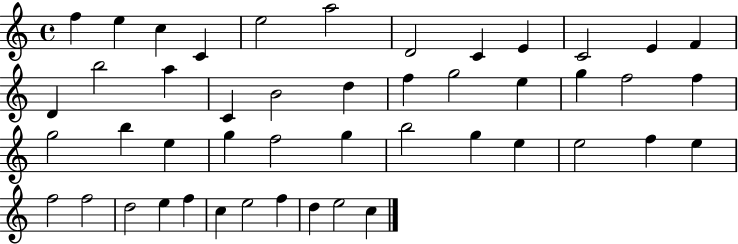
{
  \clef treble
  \time 4/4
  \defaultTimeSignature
  \key c \major
  f''4 e''4 c''4 c'4 | e''2 a''2 | d'2 c'4 e'4 | c'2 e'4 f'4 | \break d'4 b''2 a''4 | c'4 b'2 d''4 | f''4 g''2 e''4 | g''4 f''2 f''4 | \break g''2 b''4 e''4 | g''4 f''2 g''4 | b''2 g''4 e''4 | e''2 f''4 e''4 | \break f''2 f''2 | d''2 e''4 f''4 | c''4 e''2 f''4 | d''4 e''2 c''4 | \break \bar "|."
}